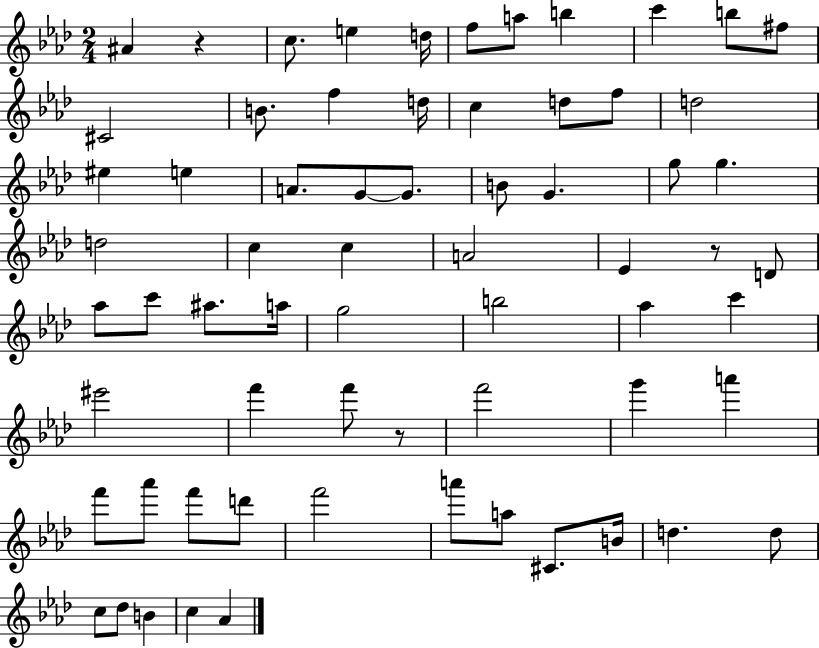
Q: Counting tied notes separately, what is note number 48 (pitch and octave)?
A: F6